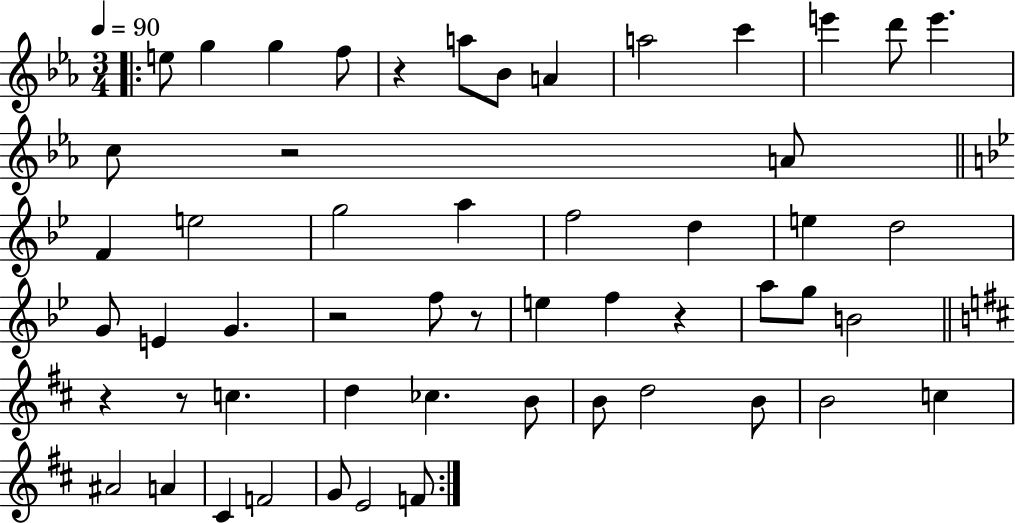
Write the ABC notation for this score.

X:1
T:
M:3/4
L:1/8
Q:1/4=90
K:Eb
|: =e g2 g2 f | z2 =a B =A2 | =a4 c'2 | =e'2 d' =e'3 |
c z4 =A ||
K:Bb
F2 =e4 | g4 a2 | f4 d2 | =e2 d4 |
G =E2 G3 | z4 f z | =e2 f2 z2 | a g =B4 ||
K:D
z2 z =c3 | d2 _c3 B | B d4 B | B4 =c2 |
^A4 =A2 | C2 =F4 | G E4 =F :|